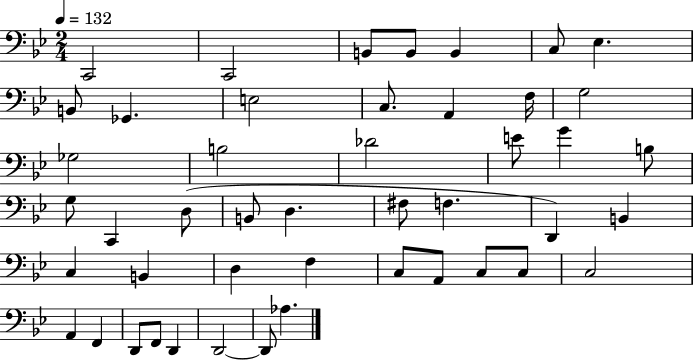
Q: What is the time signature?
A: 2/4